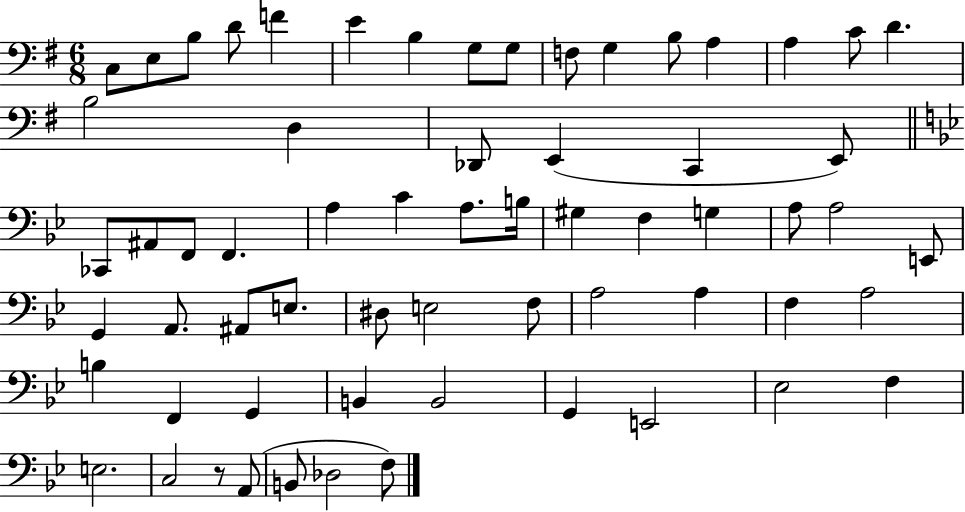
{
  \clef bass
  \numericTimeSignature
  \time 6/8
  \key g \major
  c8 e8 b8 d'8 f'4 | e'4 b4 g8 g8 | f8 g4 b8 a4 | a4 c'8 d'4. | \break b2 d4 | des,8 e,4( c,4 e,8) | \bar "||" \break \key bes \major ces,8 ais,8 f,8 f,4. | a4 c'4 a8. b16 | gis4 f4 g4 | a8 a2 e,8 | \break g,4 a,8. ais,8 e8. | dis8 e2 f8 | a2 a4 | f4 a2 | \break b4 f,4 g,4 | b,4 b,2 | g,4 e,2 | ees2 f4 | \break e2. | c2 r8 a,8( | b,8 des2 f8) | \bar "|."
}